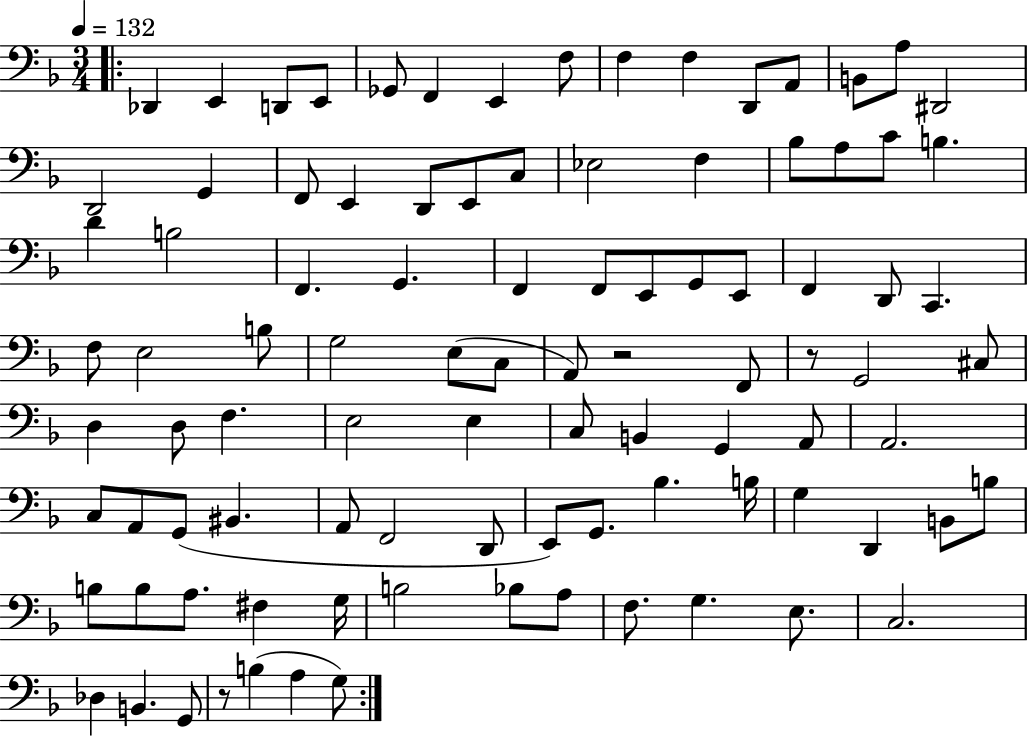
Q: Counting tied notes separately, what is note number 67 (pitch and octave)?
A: D2